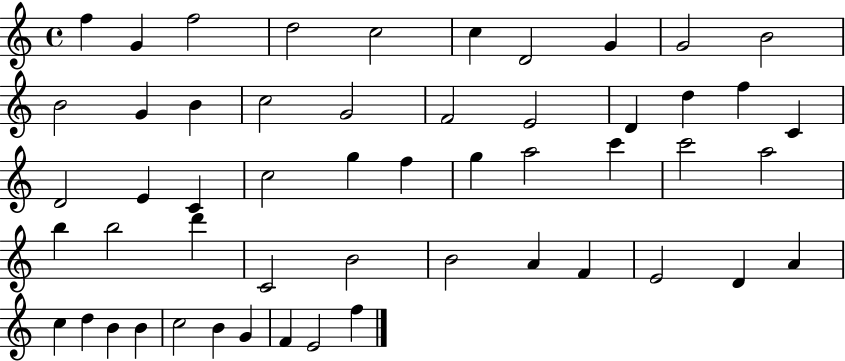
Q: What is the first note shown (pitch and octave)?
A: F5